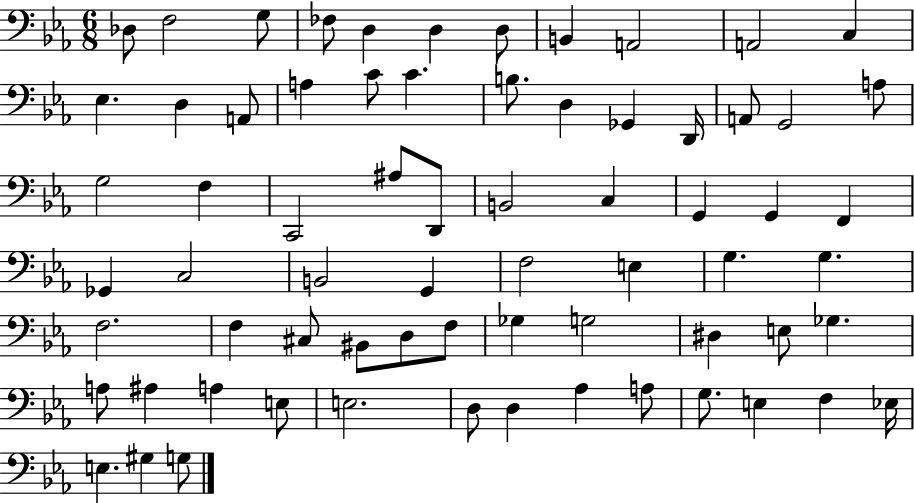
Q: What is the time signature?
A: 6/8